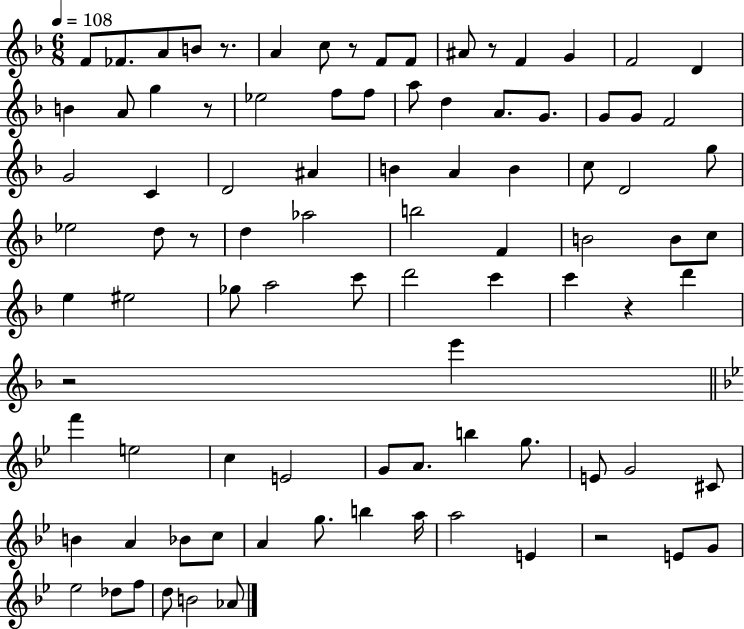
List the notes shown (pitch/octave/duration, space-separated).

F4/e Fb4/e. A4/e B4/e R/e. A4/q C5/e R/e F4/e F4/e A#4/e R/e F4/q G4/q F4/h D4/q B4/q A4/e G5/q R/e Eb5/h F5/e F5/e A5/e D5/q A4/e. G4/e. G4/e G4/e F4/h G4/h C4/q D4/h A#4/q B4/q A4/q B4/q C5/e D4/h G5/e Eb5/h D5/e R/e D5/q Ab5/h B5/h F4/q B4/h B4/e C5/e E5/q E#5/h Gb5/e A5/h C6/e D6/h C6/q C6/q R/q D6/q R/h E6/q F6/q E5/h C5/q E4/h G4/e A4/e. B5/q G5/e. E4/e G4/h C#4/e B4/q A4/q Bb4/e C5/e A4/q G5/e. B5/q A5/s A5/h E4/q R/h E4/e G4/e Eb5/h Db5/e F5/e D5/e B4/h Ab4/e